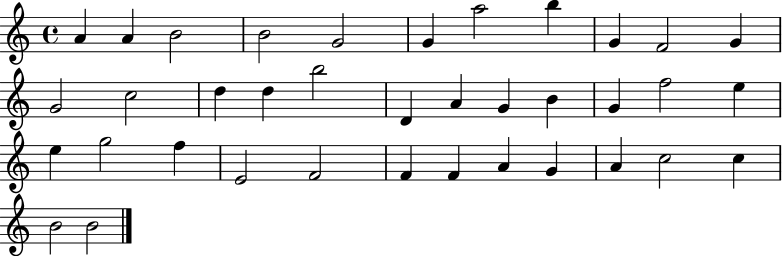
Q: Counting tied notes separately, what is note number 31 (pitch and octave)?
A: A4